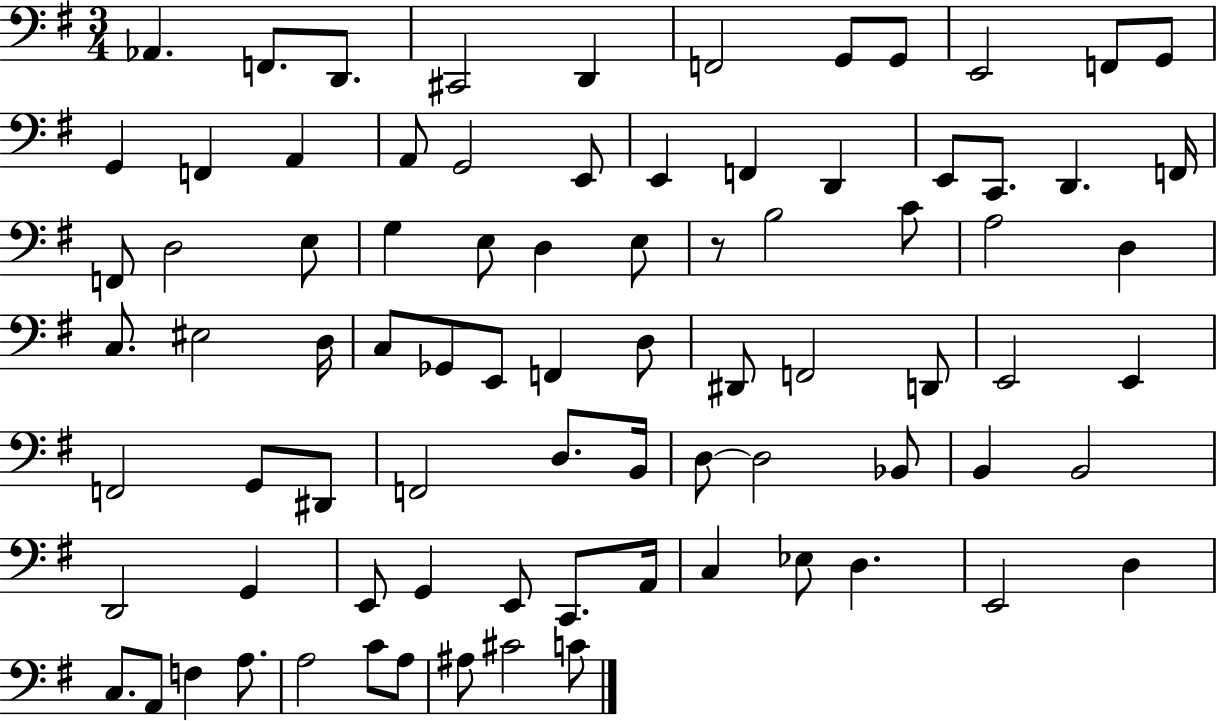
Ab2/q. F2/e. D2/e. C#2/h D2/q F2/h G2/e G2/e E2/h F2/e G2/e G2/q F2/q A2/q A2/e G2/h E2/e E2/q F2/q D2/q E2/e C2/e. D2/q. F2/s F2/e D3/h E3/e G3/q E3/e D3/q E3/e R/e B3/h C4/e A3/h D3/q C3/e. E#3/h D3/s C3/e Gb2/e E2/e F2/q D3/e D#2/e F2/h D2/e E2/h E2/q F2/h G2/e D#2/e F2/h D3/e. B2/s D3/e D3/h Bb2/e B2/q B2/h D2/h G2/q E2/e G2/q E2/e C2/e. A2/s C3/q Eb3/e D3/q. E2/h D3/q C3/e. A2/e F3/q A3/e. A3/h C4/e A3/e A#3/e C#4/h C4/e